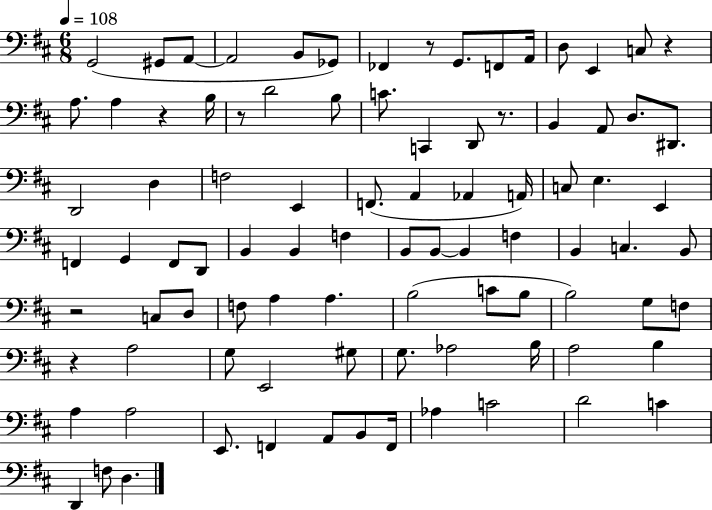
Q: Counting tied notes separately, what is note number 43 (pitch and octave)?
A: F3